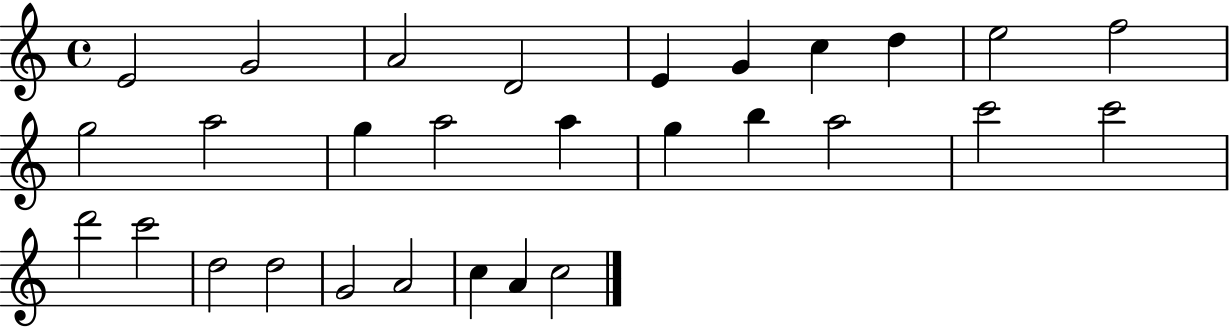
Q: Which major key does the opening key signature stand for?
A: C major